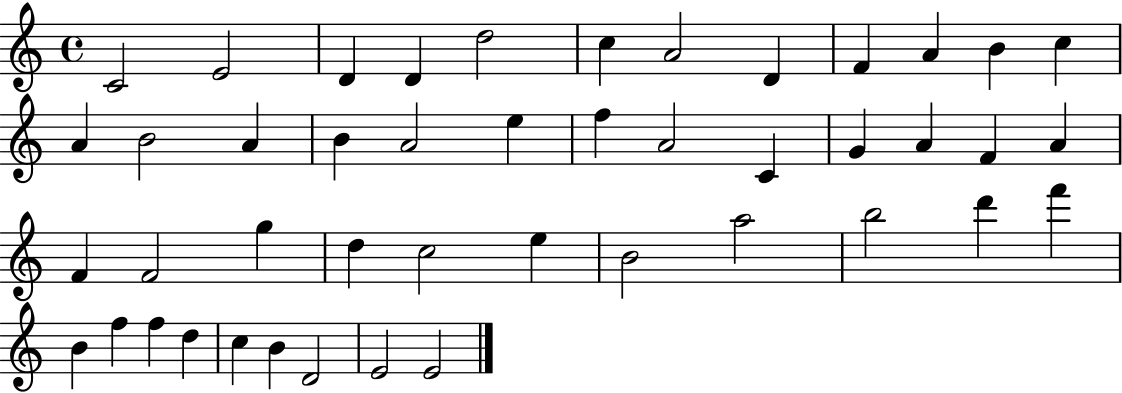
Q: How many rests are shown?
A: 0